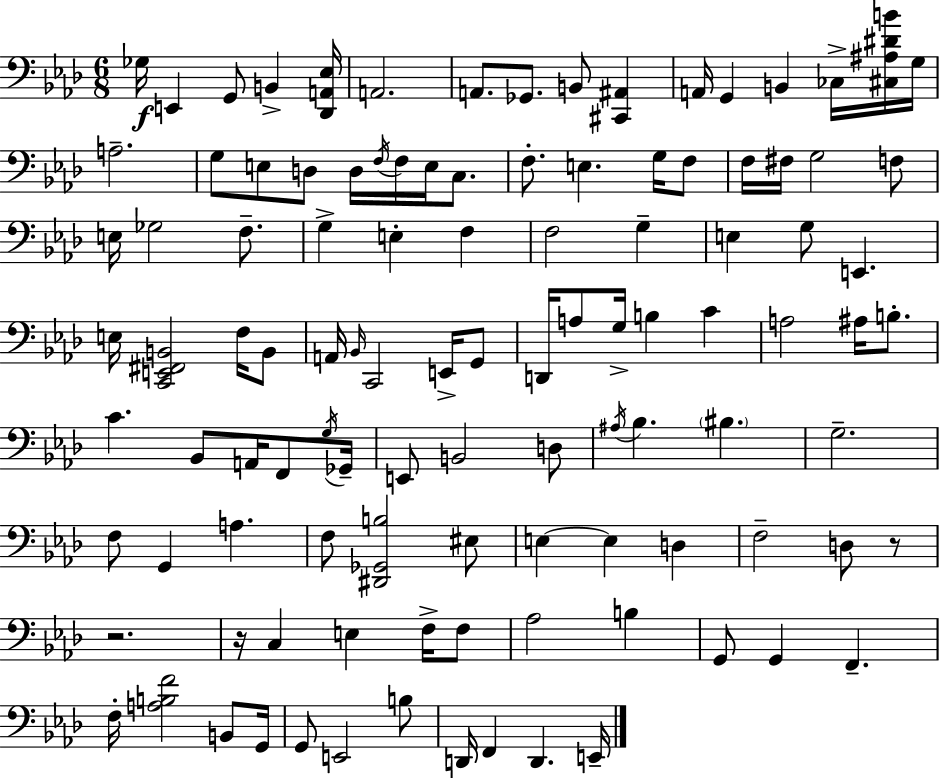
{
  \clef bass
  \numericTimeSignature
  \time 6/8
  \key aes \major
  ges16\f e,4 g,8 b,4-> <des, a, ees>16 | a,2. | a,8. ges,8. b,8 <cis, ais,>4 | a,16 g,4 b,4 ces16-> <cis ais dis' b'>16 g16 | \break a2.-- | g8 e8 d8 d16 \acciaccatura { f16 } f16 e16 c8. | f8.-. e4. g16 f8 | f16 fis16 g2 f8 | \break e16 ges2 f8.-- | g4-> e4-. f4 | f2 g4-- | e4 g8 e,4. | \break e16 <c, e, fis, b,>2 f16 b,8 | a,16 \grace { bes,16 } c,2 e,16-> g,8 | d,16 a8 g16-> b4 c'4 | a2 ais16 b8.-. | \break c'4. bes,8 a,16 f,8 \acciaccatura { g16 } ges,16-- | e,8 b,2 d8 | \acciaccatura { ais16 } bes4. \parenthesize bis4. | g2.-- | \break f8 g,4 a4. | f8 <dis, ges, b>2 eis8 | e4~ e4 d4 | f2-- d8 r8 | \break r2. | r16 c4 e4 f16-> f8 | aes2 b4 | g,8 g,4 f,4.-- | \break f16-. <a b f'>2 b,8 g,16 | g,8 e,2 b8 | d,16 f,4 d,4. e,16-- | \bar "|."
}